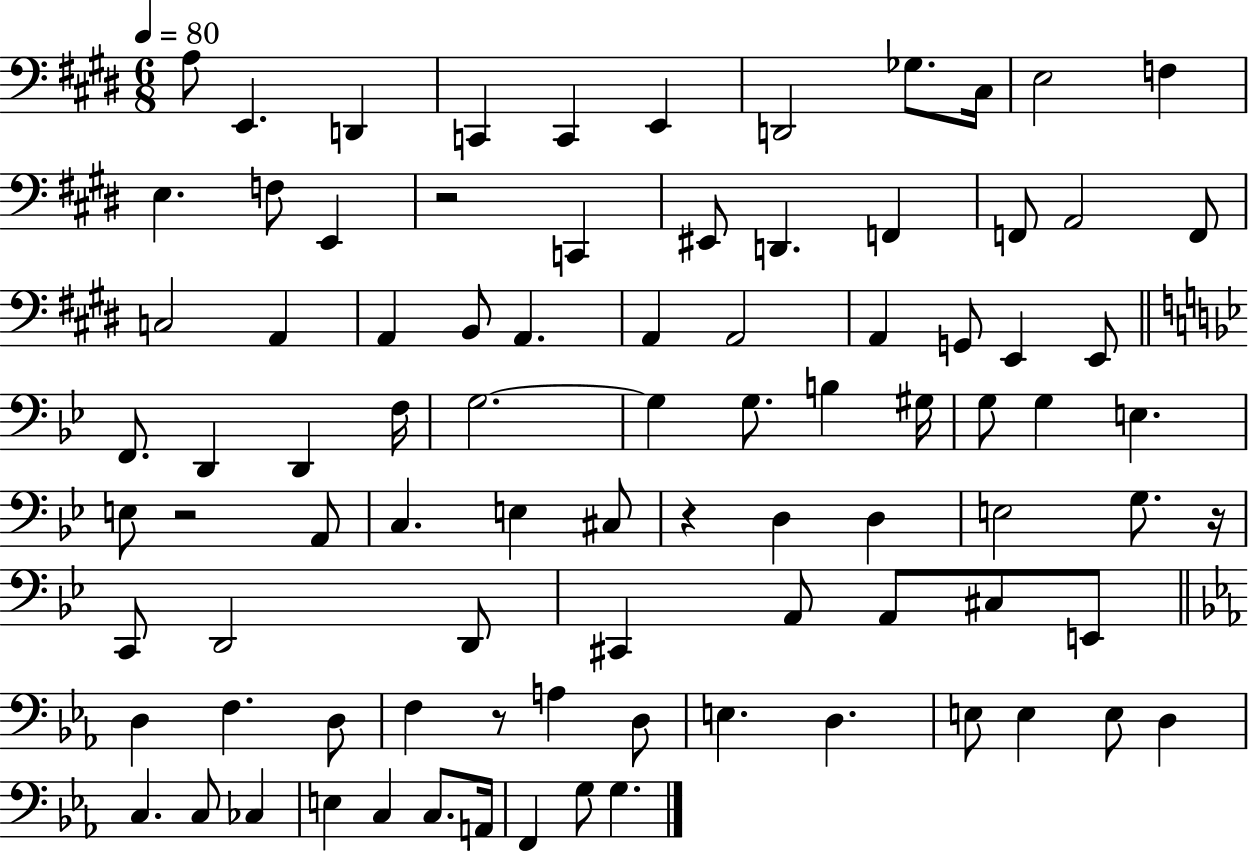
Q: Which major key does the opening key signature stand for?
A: E major